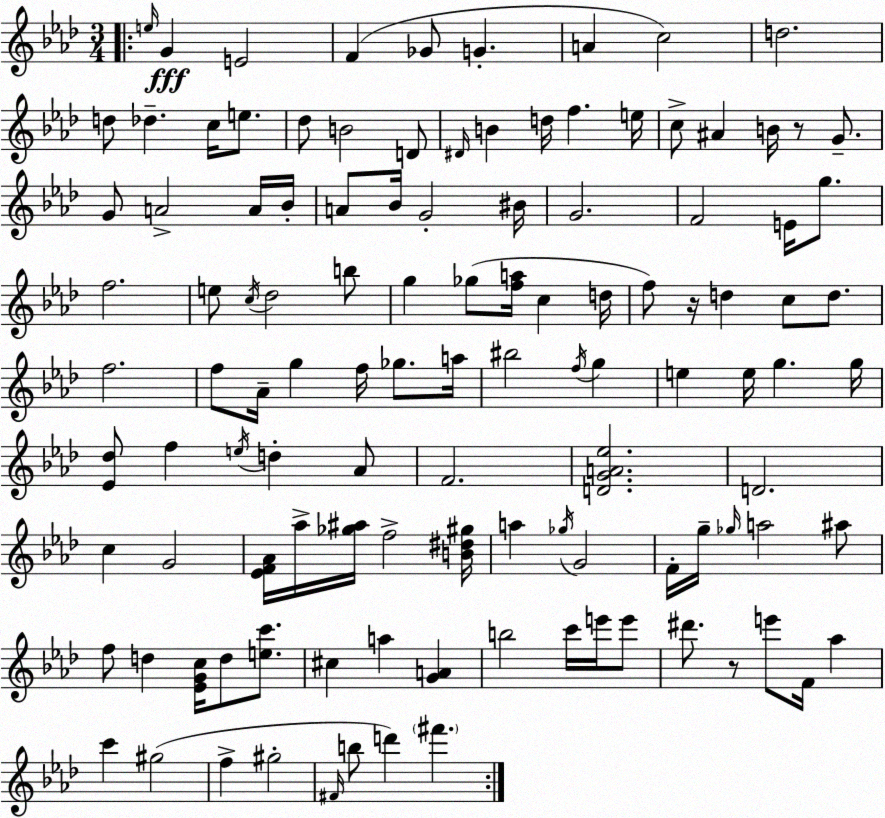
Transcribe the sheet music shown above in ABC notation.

X:1
T:
M:3/4
L:1/8
K:Ab
|: {=e/2} !fff!G2 =E4 | (F2 _G .=G3 | =A2 c4) | =d6 |
=d !tenuto!_d3 c/2 =e3/2 | d =B4 =D | {^D/2} =B2 =d/2 f3 =e/2 | !accent!c ^A2 =B/2 z !tenuto!G3/2 |
G !accent!=A4 =A/2 .B/2 | =A B/2 .G4 ^B/2 | G6 | F4 =E/2 g3/2 |
f6 | =e {/c/2} d4 =b | g2 (_g [f=a]/2 c2 =d/2 | f) z/2 =d2 c =d3/2 |
f6 | f !tenuto!A/2 g2 f/2 _g3/2 =a/2 | ^b4 {/f/2} g2 | =e2 =e/2 g3 g/2 |
[Ed] f2 {/=e/2} .=d2 A | F6 | [=DG=Ae]6 | =D6 |
c2 G4 | [EFA]/2 !accent!a/2 [_g^a]/2 !accent!f4 [=B^d^g]/2 | =a2 {/_g/2} =G4 | .F/2 !tenuto!g/2 {_g/2} =a4 ^a |
f =d2 [EGc]/2 =d [=ec']3/2 | ^c2 =a2 [G=A]2 | =b4 c'/2 =e'/2 =e' | ^d'3/2 z =e' F/2 a2 |
c'2 (^g4 | !accent!f2 .^g4 | {^F/2} =b =d'2) ^f'3 :|